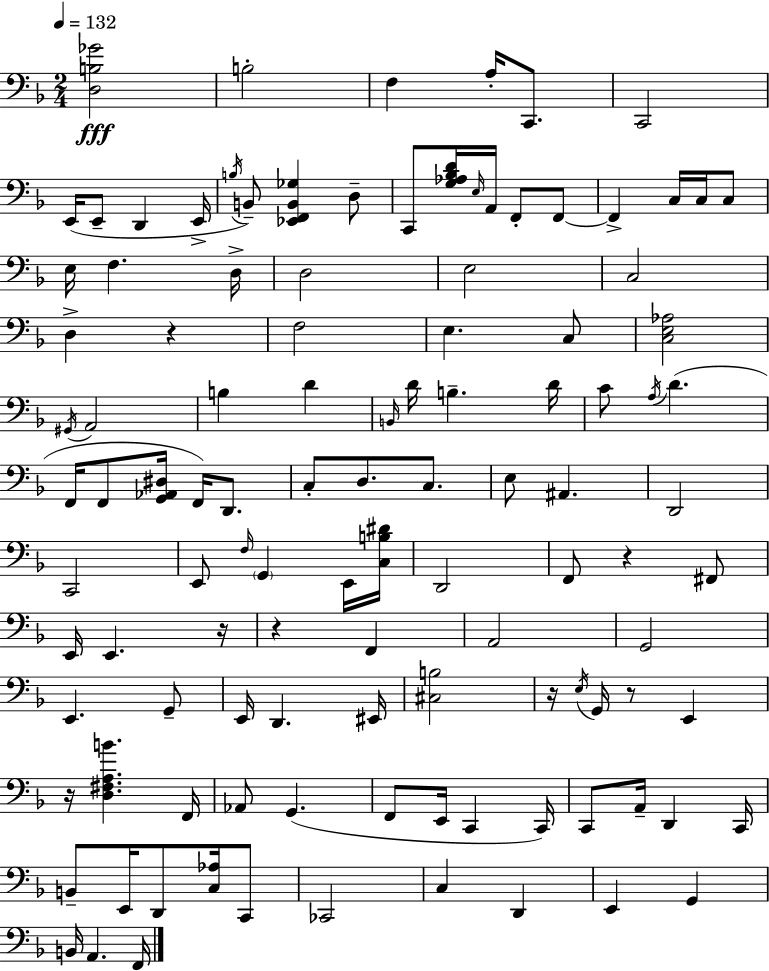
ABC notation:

X:1
T:
M:2/4
L:1/8
Q:1/4=132
K:F clef=bass
!fff![D,=B,_G]4 | .=B,4 | F,2 .A,/2 C,,3/2 | C,,4 |
(E,,/2 !tenuto!E,, D,,2 !accent!E,,/2 | {/=B,/2} !tenuto!=B,,) [_E,,F,,=B,,_G,]2 !tenuto!D, | C,, [G,_A,B,D]/2 {E,/2} =A,,/2 .F,, F,,- | !accent!F,,2 C,/2 C,/2 C, |
E,/2 F,3 !accent!D,/2 | D,4 | E,4 | C,4 |
!accent!D,2 z2 | F,4 | E,3 C, | [C,E,_A,]4 |
{/^G,,/2} A,,4 | =B,2 D2 | {=B,,/2} D/2 !tenuto!=B,3 D/2 | C {/A,/2} (D3 |
F,,/2 F,, [G,,_A,,^D,]/2 F,,/2) =D,,3/2 | .C, D,3/2 C,3/2 | E, ^A,,3 | D,,4 |
C,,4 | E,, {F,/2} G,,2 E,,/2 [C,=B,^D]/2 | D,,4 | F,, z2 ^F,, |
E,,/2 E,,3 z/2 | z2 F,,2 | A,,4 | G,,4 |
E,,3 !tenuto!G,, | E,,/2 D,,3 ^E,,/2 | [^C,=B,]4 | z/2 {/E,/2} G,,/2 z E,,2 |
z/2 [D,^F,A,=B]3 =F,,/2 | _A,, (G,,3 | F,, E,,/2 C,,2 C,,/2) | C,, !tenuto!A,,/2 D,,2 C,,/2 |
!tenuto!=B,, E,,/2 D,, [C,_A,]/2 C,, | _C,,4 | C,2 D,,2 | E,,2 G,,2 |
=B,,/2 A,,3 F,,/2 |]